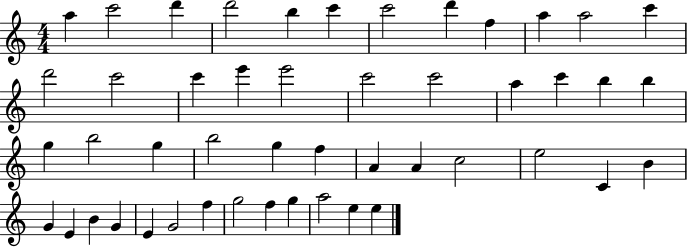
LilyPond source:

{
  \clef treble
  \numericTimeSignature
  \time 4/4
  \key c \major
  a''4 c'''2 d'''4 | d'''2 b''4 c'''4 | c'''2 d'''4 f''4 | a''4 a''2 c'''4 | \break d'''2 c'''2 | c'''4 e'''4 e'''2 | c'''2 c'''2 | a''4 c'''4 b''4 b''4 | \break g''4 b''2 g''4 | b''2 g''4 f''4 | a'4 a'4 c''2 | e''2 c'4 b'4 | \break g'4 e'4 b'4 g'4 | e'4 g'2 f''4 | g''2 f''4 g''4 | a''2 e''4 e''4 | \break \bar "|."
}